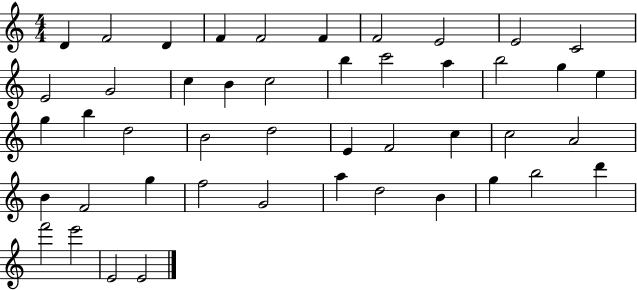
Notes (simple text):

D4/q F4/h D4/q F4/q F4/h F4/q F4/h E4/h E4/h C4/h E4/h G4/h C5/q B4/q C5/h B5/q C6/h A5/q B5/h G5/q E5/q G5/q B5/q D5/h B4/h D5/h E4/q F4/h C5/q C5/h A4/h B4/q F4/h G5/q F5/h G4/h A5/q D5/h B4/q G5/q B5/h D6/q F6/h E6/h E4/h E4/h